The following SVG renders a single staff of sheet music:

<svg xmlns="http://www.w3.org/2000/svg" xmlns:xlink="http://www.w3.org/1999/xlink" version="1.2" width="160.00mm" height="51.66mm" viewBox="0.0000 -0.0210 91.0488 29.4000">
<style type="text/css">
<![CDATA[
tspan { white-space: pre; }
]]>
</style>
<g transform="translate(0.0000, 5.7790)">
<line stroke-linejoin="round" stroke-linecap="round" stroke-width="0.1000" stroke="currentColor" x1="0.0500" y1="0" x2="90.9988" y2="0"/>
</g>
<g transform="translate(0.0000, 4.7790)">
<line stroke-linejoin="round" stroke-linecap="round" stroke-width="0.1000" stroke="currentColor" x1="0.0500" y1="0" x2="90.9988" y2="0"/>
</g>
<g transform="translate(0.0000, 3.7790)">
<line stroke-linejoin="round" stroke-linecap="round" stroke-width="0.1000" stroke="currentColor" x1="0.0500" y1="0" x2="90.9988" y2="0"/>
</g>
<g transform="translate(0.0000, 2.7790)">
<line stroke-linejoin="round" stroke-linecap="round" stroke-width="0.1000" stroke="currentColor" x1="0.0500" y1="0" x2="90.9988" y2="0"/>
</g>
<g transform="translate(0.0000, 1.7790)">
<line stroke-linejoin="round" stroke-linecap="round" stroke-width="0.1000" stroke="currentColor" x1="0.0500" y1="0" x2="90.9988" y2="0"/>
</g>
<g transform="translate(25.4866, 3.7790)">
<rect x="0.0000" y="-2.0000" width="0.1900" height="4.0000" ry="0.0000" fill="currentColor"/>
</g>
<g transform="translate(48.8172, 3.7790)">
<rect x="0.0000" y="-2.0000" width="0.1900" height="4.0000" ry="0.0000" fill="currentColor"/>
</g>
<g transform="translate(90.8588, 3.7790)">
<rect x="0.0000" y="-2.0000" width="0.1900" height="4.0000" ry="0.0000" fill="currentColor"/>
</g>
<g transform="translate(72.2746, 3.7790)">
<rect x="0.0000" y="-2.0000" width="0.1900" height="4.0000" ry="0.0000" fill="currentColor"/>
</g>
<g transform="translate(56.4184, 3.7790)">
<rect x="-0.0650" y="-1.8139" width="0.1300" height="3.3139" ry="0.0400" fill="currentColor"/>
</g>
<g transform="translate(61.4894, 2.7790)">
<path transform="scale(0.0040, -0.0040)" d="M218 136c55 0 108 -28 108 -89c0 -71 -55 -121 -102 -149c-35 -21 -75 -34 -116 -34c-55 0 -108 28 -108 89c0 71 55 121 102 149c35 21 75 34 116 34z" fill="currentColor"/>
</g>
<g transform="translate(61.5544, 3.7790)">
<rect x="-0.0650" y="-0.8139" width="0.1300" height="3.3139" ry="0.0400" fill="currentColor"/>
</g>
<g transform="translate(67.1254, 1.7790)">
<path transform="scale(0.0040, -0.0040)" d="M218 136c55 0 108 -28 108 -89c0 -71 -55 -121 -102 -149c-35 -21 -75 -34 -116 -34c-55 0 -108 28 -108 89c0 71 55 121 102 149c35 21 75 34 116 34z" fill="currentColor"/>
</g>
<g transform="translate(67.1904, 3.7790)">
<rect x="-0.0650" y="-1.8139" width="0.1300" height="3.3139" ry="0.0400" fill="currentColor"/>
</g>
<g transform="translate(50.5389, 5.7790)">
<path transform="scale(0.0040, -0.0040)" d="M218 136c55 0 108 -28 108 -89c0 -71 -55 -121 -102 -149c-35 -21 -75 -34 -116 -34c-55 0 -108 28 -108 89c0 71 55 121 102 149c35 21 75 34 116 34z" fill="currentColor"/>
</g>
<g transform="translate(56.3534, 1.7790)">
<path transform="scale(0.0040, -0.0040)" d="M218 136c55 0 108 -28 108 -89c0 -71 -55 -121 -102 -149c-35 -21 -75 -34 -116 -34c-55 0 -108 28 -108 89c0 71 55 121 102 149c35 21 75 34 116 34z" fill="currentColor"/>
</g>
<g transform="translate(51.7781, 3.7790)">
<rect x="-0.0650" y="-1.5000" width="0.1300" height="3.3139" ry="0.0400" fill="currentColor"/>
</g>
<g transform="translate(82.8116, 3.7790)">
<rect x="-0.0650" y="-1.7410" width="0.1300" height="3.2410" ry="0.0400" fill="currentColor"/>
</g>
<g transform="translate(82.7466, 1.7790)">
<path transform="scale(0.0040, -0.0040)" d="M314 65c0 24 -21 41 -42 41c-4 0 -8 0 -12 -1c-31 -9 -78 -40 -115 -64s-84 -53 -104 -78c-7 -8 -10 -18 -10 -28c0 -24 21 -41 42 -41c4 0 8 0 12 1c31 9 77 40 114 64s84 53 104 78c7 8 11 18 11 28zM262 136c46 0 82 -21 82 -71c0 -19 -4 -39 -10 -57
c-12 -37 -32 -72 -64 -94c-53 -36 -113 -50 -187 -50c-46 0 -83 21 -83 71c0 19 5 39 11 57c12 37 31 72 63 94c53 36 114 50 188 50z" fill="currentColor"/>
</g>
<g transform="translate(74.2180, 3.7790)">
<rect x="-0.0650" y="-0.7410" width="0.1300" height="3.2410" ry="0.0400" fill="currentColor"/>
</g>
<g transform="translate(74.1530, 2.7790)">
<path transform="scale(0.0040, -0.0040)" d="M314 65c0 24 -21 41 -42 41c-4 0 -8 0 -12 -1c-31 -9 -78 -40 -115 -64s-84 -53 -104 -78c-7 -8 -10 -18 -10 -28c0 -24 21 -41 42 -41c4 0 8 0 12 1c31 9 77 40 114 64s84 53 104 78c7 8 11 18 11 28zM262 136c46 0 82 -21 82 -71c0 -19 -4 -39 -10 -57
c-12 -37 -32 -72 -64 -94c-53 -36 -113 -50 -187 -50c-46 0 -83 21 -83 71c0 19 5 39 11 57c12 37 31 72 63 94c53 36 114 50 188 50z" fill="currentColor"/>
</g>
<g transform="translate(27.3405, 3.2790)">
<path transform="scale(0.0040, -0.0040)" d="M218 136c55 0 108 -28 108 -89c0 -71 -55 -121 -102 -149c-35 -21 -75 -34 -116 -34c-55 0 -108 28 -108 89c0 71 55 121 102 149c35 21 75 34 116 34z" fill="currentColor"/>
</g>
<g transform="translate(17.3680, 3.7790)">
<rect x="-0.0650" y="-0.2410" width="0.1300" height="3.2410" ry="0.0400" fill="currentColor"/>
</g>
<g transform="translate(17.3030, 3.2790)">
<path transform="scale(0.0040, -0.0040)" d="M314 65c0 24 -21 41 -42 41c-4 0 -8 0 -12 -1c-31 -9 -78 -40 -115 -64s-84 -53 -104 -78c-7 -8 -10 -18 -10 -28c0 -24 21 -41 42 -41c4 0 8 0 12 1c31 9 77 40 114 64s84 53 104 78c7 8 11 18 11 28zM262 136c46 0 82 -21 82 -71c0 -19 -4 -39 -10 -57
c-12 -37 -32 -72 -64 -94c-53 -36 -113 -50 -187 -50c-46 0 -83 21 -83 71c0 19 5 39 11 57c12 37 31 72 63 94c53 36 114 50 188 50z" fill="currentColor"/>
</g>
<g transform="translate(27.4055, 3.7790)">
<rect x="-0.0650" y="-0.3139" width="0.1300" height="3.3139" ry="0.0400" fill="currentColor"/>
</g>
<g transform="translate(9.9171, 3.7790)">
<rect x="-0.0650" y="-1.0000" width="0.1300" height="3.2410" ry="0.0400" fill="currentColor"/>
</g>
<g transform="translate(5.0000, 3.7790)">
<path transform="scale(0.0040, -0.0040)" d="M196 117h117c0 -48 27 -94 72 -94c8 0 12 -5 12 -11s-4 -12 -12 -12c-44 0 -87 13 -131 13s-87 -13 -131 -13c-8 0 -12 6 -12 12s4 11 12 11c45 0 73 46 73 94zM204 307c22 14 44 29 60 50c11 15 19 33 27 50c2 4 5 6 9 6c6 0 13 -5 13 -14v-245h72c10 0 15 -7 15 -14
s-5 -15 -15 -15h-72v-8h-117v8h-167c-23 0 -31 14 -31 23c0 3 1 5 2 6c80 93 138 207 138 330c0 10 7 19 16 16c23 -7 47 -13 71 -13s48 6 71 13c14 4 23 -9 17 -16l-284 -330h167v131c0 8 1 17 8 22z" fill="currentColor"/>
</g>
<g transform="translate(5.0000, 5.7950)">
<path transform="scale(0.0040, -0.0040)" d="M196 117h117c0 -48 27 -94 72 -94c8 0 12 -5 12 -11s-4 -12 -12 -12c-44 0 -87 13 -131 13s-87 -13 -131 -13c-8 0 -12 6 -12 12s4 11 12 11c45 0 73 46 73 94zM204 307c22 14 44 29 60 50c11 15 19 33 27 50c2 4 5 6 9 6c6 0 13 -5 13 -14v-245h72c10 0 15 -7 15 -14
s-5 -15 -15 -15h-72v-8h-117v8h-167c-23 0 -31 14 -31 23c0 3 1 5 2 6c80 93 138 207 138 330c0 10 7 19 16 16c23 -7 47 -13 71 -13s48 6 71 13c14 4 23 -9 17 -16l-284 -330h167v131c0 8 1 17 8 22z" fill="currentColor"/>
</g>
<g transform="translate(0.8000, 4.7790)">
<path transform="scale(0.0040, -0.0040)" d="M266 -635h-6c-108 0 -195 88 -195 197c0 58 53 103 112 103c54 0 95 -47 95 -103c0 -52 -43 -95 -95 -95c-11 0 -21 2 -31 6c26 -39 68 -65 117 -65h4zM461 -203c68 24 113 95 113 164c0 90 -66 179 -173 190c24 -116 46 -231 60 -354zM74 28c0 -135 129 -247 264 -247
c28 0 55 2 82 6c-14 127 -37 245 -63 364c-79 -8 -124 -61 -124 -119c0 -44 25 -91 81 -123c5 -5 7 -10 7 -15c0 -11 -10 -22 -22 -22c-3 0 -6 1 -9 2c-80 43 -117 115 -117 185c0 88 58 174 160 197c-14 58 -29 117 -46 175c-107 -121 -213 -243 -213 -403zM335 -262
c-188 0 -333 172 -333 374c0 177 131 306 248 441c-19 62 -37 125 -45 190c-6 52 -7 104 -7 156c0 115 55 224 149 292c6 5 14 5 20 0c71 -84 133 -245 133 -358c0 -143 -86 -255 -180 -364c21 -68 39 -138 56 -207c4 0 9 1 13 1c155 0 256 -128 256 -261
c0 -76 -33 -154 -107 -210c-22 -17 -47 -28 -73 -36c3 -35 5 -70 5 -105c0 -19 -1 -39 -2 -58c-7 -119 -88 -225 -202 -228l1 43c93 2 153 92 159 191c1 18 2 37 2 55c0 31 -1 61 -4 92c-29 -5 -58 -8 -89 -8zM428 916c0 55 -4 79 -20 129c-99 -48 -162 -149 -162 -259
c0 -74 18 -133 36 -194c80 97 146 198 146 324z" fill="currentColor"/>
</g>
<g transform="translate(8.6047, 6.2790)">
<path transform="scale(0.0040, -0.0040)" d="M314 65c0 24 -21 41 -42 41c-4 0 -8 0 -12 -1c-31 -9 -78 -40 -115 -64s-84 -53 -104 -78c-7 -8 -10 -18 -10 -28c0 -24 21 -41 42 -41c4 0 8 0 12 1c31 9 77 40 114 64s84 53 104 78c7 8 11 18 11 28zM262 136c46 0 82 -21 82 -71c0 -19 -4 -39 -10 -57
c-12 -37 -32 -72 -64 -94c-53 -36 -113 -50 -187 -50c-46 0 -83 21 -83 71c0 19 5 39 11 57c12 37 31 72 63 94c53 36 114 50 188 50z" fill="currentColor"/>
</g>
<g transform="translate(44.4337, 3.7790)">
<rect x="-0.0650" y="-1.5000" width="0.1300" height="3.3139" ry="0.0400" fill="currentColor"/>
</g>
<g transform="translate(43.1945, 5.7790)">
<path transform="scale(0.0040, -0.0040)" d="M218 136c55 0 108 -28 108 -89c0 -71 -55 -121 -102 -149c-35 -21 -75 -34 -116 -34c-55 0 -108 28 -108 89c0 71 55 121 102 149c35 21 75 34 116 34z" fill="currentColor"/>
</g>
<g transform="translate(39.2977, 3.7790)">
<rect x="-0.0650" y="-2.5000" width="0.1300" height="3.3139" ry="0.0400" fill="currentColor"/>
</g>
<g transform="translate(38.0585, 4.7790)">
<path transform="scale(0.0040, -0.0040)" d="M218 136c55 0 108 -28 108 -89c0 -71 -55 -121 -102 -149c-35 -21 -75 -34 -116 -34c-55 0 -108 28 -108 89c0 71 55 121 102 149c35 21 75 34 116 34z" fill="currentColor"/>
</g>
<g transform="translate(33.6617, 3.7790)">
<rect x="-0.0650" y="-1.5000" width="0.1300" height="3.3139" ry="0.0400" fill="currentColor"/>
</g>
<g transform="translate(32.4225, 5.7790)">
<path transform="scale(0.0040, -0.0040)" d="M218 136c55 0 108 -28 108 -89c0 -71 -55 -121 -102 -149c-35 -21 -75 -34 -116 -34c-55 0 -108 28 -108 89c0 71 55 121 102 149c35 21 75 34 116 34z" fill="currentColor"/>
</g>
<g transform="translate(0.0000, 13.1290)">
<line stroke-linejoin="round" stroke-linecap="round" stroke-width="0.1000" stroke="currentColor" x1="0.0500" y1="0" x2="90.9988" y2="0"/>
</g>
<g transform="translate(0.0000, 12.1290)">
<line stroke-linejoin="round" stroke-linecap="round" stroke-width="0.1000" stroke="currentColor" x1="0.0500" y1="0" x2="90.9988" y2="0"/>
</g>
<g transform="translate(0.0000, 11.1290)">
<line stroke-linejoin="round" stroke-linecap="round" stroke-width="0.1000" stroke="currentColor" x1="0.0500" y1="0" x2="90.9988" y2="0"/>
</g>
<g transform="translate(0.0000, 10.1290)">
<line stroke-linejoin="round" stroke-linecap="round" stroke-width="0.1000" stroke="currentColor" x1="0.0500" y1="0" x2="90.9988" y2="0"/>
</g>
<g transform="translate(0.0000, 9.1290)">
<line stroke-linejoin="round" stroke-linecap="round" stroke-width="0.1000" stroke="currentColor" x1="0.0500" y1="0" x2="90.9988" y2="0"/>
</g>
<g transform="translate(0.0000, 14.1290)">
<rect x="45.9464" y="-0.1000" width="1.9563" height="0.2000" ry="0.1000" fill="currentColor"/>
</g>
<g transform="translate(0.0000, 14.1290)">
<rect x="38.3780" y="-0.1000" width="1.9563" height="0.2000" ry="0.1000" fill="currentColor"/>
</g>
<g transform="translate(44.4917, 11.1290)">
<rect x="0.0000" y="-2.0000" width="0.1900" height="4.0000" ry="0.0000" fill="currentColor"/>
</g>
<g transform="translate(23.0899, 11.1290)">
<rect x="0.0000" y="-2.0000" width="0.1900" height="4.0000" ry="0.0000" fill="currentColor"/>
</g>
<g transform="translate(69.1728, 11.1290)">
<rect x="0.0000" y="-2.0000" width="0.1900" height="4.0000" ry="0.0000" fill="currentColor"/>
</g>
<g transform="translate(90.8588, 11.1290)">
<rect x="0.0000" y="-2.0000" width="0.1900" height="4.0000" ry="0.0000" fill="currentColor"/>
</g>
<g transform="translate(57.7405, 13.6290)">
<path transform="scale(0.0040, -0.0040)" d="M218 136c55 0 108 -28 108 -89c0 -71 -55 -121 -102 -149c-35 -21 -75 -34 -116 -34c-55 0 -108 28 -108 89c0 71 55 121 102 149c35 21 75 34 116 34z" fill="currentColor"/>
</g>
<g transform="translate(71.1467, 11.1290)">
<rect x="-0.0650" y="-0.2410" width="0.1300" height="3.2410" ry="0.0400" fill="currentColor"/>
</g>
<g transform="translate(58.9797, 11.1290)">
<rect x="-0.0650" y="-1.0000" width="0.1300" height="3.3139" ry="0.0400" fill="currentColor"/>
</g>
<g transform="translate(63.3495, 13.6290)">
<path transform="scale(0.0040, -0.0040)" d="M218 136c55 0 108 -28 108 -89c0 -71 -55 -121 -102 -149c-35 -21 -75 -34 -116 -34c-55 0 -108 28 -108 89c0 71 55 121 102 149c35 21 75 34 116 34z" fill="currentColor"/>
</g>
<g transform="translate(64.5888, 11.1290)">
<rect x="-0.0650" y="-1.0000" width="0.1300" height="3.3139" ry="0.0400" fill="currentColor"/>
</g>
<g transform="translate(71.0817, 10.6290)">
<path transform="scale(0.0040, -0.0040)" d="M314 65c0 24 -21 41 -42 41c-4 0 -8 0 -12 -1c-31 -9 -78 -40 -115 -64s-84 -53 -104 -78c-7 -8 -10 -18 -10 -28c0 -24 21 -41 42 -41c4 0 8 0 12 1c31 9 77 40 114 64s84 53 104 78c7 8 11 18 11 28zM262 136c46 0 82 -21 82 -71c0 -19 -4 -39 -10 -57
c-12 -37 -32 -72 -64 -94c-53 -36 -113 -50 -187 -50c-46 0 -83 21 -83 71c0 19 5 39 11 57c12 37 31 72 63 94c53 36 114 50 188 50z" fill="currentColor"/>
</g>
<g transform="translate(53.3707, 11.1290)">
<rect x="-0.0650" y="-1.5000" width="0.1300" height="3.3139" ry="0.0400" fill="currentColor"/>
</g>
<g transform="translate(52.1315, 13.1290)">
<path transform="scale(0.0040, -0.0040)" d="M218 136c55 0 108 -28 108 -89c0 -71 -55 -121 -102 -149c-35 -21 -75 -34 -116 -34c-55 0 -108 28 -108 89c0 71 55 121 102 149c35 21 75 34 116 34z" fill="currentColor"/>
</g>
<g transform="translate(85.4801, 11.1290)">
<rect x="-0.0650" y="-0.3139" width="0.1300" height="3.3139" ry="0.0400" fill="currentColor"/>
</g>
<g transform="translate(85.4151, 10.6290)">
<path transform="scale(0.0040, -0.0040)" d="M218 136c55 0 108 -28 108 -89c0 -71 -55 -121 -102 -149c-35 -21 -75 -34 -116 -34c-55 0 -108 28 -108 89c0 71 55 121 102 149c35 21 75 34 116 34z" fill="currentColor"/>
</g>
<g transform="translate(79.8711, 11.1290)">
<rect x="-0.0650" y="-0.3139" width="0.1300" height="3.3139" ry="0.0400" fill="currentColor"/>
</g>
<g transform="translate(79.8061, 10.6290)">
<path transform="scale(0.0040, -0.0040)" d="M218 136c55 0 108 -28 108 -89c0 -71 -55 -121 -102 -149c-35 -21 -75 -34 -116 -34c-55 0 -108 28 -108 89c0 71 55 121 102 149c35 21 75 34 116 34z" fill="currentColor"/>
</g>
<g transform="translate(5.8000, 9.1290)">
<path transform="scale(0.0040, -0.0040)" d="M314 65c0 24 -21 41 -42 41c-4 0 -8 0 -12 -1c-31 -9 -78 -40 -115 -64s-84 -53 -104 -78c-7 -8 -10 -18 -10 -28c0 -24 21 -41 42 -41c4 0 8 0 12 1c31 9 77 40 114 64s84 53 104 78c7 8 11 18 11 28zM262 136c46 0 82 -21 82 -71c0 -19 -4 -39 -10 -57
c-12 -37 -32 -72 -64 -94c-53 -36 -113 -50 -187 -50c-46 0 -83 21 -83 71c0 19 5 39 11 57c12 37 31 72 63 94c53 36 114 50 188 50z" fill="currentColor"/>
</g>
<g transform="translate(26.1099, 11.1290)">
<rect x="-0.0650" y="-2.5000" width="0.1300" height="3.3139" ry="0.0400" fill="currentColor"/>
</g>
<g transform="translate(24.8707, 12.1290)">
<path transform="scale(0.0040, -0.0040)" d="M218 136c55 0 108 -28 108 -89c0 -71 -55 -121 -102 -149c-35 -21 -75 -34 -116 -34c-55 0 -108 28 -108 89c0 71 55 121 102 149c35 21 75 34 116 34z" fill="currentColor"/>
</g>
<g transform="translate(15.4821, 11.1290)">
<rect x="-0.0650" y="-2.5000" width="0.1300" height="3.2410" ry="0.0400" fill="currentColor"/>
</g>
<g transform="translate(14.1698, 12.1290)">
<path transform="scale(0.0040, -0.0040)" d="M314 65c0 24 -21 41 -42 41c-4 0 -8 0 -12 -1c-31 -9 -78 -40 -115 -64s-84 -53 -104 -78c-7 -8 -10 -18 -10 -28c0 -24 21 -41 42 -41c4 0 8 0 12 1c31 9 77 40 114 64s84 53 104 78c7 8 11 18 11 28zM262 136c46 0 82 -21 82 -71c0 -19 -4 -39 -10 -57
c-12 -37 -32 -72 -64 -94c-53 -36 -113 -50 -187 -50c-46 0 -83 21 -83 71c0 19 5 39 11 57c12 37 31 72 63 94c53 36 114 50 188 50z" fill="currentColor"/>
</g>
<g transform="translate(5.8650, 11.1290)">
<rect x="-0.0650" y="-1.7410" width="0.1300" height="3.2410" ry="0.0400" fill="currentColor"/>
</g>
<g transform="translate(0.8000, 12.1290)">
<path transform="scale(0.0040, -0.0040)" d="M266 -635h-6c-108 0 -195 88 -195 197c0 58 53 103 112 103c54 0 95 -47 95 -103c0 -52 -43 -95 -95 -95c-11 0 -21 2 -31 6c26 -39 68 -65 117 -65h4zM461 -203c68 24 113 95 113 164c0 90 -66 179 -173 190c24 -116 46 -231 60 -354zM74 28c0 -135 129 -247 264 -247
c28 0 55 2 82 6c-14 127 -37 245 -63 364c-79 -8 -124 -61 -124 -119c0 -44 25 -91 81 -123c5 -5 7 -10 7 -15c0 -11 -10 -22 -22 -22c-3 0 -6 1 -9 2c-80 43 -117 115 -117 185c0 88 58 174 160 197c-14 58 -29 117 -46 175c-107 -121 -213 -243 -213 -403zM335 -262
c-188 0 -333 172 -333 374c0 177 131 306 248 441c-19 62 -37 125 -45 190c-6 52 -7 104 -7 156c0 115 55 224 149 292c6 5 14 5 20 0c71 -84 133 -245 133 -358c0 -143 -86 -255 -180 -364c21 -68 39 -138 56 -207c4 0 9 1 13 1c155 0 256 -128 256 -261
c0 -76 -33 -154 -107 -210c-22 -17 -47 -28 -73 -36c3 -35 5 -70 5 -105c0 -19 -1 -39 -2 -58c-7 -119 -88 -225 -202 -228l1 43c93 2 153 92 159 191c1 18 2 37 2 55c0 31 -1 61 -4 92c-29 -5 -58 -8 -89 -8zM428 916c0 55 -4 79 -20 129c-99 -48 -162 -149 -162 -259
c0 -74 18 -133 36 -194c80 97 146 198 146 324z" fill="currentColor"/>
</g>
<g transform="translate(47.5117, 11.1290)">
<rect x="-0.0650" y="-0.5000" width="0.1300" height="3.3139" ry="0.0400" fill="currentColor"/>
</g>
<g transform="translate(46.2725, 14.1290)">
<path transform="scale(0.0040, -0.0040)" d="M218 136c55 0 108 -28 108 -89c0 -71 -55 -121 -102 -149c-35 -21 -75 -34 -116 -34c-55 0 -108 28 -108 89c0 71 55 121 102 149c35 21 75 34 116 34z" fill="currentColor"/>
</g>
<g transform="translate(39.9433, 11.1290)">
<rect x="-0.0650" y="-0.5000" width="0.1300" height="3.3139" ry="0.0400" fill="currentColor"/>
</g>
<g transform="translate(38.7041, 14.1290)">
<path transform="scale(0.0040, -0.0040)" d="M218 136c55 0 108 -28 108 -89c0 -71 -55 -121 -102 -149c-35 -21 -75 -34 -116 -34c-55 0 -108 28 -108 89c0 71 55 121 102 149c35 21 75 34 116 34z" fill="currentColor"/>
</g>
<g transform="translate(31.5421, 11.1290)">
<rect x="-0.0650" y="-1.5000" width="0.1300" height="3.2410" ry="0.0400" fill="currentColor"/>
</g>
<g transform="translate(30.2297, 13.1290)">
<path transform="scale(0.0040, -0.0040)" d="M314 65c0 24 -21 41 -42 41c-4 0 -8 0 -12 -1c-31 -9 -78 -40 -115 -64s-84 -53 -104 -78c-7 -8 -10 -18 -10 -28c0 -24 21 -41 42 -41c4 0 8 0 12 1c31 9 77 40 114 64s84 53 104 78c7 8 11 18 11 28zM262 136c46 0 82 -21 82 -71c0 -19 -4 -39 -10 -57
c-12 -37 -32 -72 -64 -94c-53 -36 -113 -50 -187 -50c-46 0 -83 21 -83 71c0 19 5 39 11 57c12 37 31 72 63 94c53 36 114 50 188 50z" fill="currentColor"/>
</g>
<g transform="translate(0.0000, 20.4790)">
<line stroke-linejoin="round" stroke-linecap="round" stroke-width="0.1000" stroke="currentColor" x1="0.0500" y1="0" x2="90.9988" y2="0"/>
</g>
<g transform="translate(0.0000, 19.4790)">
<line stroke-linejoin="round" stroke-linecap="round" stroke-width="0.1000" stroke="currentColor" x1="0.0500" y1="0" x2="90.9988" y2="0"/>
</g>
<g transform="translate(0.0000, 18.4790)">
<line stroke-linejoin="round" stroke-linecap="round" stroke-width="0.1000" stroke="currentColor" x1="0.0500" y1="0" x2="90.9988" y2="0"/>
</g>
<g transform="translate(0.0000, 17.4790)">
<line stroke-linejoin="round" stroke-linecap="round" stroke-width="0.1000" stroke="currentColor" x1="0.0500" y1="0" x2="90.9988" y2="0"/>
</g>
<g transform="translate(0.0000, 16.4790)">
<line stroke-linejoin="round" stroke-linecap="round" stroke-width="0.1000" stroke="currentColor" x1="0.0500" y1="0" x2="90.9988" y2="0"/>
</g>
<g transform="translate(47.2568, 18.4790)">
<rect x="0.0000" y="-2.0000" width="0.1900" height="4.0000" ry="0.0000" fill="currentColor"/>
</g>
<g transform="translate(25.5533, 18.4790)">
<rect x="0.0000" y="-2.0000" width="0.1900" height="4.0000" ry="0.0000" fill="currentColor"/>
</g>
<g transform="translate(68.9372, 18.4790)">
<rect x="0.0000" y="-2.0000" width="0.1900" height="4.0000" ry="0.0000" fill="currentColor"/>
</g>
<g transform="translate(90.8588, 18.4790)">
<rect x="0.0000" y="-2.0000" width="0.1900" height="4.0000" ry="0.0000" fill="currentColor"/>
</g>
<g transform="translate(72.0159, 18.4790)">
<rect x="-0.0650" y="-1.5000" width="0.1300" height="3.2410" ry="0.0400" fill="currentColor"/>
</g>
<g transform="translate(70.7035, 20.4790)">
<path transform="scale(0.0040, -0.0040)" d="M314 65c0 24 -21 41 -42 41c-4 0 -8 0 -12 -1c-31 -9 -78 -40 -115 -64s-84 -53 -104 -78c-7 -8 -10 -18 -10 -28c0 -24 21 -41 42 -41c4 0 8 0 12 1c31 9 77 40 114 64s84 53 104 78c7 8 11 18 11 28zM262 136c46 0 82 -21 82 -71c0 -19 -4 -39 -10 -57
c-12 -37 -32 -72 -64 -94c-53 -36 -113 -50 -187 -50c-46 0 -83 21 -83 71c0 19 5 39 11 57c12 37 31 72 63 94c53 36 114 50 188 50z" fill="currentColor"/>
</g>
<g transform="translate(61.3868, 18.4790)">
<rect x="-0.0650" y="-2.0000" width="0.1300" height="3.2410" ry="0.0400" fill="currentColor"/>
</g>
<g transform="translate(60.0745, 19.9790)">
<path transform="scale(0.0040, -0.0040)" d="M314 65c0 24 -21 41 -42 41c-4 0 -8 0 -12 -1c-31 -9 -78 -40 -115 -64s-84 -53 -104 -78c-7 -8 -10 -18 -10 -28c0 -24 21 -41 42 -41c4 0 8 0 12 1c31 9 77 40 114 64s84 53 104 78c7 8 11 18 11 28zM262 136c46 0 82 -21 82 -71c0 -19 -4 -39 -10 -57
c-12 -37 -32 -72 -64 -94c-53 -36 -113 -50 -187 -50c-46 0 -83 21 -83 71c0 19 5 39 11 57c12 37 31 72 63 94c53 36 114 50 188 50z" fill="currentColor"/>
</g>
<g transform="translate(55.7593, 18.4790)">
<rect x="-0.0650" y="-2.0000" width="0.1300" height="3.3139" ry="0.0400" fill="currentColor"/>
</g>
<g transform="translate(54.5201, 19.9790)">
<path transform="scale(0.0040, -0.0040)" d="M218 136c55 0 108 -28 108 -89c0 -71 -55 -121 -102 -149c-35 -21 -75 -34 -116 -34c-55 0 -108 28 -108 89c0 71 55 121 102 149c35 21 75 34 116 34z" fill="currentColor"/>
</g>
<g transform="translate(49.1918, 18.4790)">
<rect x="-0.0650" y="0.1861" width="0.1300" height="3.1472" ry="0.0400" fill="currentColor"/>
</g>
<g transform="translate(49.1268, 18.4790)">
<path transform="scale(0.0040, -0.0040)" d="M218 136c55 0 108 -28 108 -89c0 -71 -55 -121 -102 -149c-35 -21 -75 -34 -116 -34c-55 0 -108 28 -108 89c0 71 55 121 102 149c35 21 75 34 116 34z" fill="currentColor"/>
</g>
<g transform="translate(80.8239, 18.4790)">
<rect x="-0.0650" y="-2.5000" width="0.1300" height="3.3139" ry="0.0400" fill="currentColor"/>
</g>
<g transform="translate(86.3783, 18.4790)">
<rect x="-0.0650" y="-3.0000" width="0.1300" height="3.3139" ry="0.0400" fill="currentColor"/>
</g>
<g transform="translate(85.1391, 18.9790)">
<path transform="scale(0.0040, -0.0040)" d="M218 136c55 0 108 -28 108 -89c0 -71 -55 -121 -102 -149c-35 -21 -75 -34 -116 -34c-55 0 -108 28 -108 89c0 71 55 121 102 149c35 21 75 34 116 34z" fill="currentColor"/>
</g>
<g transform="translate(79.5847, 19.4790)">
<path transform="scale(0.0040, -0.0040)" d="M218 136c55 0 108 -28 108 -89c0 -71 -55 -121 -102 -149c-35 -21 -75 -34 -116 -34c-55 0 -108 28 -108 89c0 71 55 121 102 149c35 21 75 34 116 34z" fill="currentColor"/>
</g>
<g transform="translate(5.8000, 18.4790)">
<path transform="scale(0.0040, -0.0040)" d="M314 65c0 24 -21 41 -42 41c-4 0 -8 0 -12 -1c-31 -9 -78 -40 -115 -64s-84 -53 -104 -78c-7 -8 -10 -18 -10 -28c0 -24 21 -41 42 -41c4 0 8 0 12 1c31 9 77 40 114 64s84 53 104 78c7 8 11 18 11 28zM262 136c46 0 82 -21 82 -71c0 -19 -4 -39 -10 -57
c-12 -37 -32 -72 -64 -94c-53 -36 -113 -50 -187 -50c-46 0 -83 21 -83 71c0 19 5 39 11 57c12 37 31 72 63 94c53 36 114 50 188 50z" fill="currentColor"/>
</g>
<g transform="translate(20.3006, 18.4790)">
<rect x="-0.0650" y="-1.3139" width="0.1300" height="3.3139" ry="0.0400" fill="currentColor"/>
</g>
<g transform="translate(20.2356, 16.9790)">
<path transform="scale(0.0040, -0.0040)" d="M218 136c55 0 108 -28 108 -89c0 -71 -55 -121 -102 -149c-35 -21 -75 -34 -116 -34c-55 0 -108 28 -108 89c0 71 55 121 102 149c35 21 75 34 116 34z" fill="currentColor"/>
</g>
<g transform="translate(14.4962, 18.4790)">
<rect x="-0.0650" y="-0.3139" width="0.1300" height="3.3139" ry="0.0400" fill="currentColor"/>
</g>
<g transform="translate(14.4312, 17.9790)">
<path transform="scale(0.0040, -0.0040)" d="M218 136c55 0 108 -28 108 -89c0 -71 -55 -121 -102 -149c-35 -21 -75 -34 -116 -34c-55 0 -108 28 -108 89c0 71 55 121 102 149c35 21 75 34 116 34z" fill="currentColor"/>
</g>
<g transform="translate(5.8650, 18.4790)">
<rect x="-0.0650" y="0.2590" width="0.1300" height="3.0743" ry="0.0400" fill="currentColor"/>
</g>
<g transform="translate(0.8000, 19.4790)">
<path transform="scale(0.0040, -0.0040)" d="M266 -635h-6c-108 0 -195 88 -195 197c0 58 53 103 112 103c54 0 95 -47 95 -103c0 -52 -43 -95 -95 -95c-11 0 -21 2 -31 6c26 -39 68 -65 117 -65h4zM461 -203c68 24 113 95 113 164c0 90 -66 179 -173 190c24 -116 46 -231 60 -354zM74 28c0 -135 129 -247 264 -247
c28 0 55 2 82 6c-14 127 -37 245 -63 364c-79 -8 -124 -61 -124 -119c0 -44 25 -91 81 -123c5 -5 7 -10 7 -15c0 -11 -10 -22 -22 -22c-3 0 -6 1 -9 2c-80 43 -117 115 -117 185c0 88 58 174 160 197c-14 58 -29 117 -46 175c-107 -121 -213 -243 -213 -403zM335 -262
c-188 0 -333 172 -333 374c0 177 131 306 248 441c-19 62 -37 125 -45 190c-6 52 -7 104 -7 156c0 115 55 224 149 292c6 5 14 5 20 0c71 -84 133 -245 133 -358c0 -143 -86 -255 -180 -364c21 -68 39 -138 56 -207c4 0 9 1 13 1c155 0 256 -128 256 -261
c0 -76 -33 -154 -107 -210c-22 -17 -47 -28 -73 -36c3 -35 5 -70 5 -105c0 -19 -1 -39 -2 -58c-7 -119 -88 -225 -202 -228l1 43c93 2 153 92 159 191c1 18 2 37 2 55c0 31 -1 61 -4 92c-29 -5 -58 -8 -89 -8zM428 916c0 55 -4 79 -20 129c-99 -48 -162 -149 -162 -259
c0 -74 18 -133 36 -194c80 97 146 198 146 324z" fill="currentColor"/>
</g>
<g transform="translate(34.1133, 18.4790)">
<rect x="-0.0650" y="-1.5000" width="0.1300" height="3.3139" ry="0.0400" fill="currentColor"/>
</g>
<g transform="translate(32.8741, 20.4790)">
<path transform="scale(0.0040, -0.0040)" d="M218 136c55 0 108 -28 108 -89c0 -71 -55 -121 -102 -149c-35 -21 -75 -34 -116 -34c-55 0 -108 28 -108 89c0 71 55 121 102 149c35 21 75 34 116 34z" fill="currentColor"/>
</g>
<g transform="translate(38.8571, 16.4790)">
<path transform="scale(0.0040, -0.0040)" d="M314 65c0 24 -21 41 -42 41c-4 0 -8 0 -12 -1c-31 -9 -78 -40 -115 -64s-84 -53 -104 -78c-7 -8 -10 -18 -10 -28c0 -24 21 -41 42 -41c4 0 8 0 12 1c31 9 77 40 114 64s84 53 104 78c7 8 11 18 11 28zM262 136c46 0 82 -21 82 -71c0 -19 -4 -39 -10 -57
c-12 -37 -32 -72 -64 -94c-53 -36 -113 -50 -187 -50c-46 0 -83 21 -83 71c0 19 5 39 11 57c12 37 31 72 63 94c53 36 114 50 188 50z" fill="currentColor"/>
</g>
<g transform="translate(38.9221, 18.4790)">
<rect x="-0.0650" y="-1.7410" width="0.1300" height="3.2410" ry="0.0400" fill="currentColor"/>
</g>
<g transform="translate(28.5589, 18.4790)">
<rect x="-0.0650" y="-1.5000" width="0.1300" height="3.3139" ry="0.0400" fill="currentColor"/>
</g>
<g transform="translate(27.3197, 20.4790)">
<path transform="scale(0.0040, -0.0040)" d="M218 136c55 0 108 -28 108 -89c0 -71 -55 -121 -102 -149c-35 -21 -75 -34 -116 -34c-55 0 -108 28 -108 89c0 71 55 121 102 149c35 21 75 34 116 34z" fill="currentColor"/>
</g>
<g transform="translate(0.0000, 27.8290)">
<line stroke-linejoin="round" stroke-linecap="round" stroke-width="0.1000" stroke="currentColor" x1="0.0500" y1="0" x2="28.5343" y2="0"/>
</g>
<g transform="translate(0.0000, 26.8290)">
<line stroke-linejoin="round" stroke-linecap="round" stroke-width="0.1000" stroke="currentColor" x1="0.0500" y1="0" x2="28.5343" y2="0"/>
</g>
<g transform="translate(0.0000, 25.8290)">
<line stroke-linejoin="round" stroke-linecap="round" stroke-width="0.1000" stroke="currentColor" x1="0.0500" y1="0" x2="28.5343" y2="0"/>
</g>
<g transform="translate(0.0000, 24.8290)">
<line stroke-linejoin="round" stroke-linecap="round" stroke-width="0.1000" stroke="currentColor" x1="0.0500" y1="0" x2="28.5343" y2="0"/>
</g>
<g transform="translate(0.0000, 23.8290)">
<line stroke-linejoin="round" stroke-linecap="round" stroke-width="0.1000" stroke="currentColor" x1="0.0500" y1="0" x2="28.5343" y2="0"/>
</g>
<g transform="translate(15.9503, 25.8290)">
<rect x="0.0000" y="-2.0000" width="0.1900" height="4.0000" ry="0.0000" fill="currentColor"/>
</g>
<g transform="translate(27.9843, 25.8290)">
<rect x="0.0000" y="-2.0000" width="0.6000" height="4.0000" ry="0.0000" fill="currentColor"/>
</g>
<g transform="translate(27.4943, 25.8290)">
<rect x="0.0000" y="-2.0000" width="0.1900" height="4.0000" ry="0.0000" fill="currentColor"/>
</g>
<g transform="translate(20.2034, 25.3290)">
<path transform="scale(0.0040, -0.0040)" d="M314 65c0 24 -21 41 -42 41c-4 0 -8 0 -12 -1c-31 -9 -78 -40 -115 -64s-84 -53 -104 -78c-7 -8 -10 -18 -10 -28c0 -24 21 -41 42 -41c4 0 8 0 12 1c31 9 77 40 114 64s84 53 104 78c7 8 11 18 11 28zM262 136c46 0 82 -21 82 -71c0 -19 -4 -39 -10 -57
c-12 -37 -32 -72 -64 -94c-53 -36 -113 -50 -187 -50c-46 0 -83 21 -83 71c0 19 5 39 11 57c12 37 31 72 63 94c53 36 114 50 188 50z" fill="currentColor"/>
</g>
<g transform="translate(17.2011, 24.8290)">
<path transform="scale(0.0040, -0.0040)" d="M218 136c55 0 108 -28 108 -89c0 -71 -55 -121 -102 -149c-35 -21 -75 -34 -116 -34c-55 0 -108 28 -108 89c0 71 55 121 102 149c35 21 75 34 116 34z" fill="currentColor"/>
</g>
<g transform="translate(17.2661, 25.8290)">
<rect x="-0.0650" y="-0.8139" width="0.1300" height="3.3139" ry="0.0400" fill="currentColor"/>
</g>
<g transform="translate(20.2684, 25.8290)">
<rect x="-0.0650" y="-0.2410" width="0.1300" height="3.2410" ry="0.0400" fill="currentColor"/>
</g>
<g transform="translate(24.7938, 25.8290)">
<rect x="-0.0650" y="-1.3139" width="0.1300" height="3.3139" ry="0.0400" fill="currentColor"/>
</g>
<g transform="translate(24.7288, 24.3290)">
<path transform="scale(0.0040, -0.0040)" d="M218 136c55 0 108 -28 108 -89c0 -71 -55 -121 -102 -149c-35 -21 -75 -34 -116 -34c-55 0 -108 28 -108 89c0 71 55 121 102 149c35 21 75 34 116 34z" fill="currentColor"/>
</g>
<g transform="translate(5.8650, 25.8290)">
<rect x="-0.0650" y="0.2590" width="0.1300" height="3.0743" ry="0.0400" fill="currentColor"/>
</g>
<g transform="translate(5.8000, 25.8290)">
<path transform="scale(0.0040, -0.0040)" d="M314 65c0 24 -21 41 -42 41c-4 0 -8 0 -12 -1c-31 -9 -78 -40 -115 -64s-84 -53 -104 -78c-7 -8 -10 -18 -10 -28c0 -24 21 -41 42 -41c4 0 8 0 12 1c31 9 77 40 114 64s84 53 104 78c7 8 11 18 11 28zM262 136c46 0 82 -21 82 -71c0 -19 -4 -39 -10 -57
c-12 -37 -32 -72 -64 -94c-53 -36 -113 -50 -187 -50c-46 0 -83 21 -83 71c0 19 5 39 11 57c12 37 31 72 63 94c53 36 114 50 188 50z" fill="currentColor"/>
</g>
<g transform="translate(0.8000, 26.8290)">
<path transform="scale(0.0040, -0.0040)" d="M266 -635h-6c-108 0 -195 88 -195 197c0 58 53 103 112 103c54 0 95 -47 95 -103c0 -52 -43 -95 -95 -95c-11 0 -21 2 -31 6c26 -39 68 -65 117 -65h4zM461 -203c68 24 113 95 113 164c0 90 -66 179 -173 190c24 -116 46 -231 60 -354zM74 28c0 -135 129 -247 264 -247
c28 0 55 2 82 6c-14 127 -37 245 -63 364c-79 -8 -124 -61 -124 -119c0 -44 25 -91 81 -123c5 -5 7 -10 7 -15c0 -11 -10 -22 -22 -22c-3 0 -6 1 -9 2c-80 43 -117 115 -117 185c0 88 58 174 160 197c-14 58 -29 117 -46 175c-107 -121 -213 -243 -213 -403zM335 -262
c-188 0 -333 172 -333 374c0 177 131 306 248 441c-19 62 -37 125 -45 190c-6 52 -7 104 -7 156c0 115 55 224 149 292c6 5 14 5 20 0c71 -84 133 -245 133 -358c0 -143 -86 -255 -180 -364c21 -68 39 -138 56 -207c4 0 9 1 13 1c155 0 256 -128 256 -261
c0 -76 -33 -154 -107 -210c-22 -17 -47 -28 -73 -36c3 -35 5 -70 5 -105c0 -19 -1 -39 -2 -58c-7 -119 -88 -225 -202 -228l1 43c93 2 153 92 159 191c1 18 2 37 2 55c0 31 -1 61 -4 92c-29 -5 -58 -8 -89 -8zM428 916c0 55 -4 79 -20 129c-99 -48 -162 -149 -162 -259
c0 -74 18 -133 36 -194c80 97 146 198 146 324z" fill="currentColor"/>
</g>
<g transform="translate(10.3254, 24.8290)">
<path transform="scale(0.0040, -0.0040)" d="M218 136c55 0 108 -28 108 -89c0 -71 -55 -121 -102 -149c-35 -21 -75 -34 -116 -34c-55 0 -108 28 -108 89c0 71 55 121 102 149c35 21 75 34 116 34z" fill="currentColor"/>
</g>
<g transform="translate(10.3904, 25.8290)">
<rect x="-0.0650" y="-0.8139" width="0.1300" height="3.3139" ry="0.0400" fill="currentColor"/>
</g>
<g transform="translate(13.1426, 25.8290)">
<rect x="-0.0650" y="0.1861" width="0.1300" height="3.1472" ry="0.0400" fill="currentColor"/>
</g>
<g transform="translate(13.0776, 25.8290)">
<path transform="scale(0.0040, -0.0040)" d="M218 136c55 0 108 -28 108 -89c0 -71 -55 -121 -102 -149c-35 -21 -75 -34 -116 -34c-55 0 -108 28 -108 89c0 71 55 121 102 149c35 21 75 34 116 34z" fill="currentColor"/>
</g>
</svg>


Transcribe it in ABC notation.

X:1
T:
M:4/4
L:1/8
K:C
D4 c4 | c2 E2 G2 E2 | E2 f2 d2 f2 | d4 f4 |
f4 G4 | G2 E4 C2 | C2 E2 D2 D2 | c4 c2 c2 |
B4 c2 e2 | E2 E2 f4 | B2 F2 F4 | E4 G2 A2 |
B4 d2 B2 | d2 c4 e2 |]